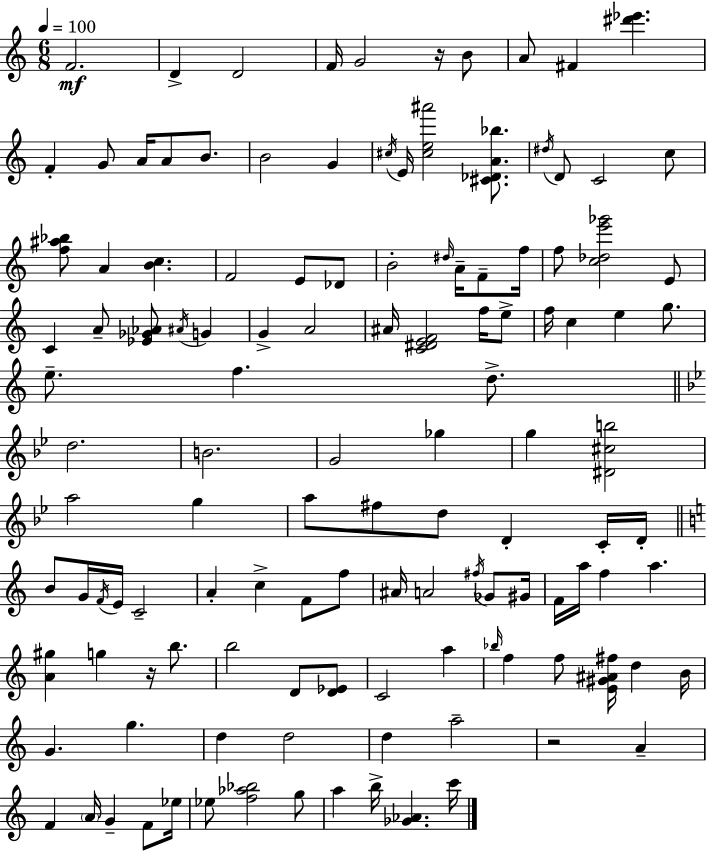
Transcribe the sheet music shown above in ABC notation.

X:1
T:
M:6/8
L:1/8
Q:1/4=100
K:Am
!mf!F6 | !accent!D2 D4 | F/2 G4 z/2 B | A ^F2 [^d'_e']3 |
.F2 G A/2 A B3/2 | B4 G2 | {/^c/2} E/2 [^ce^a']4 [^C_D=A_b]3/2 | {/^d/2} =D C4 c |
[f^a_b] =A2 [=Bc]3 | F4 E _D | .B4 {^d/2} !tenuto!A/2 !tenuto!F f/2 | f [c_de'_g']4 E |
C2 !tenuto!A [_E_G_A] {/^A/2} =G2 | !accent!G2 A4 | ^A/2 [C^DEF]4 f/2 !accent!e | f/2 c2 e2 g3/2 |
!tenuto!e3/2 f3 !accent!d3/2 ||
K:Gm
d6 | =B6 | G4 _g2 | g2 [^D^c=b]4 |
a4 g2 | a ^f d .D2 .C/2 .D/2 ||
K:C
B G/2 {/F/2} E/2 !tenuto!C4 | .A2 !accent!c2 F f | ^A/2 =A4 {/^f/2} _G ^G/2 | F/2 a/2 f2 a3 |
[A^g]2 =g2 z/2 b3/2 | b4 D [D_E] | C4 a2 | {_b/2} f2 f [E^G^A^f]/2 d2 =B/2 |
G3 g3 | d2 d4 | d2 !tenuto!a4 | z4 !tenuto!A2 |
F2 A/2 !tenuto!G2 F _e/2 | _e [f_a_b]4 g | a2 !accent!b/2 [_G_A]3 c'/2 |]